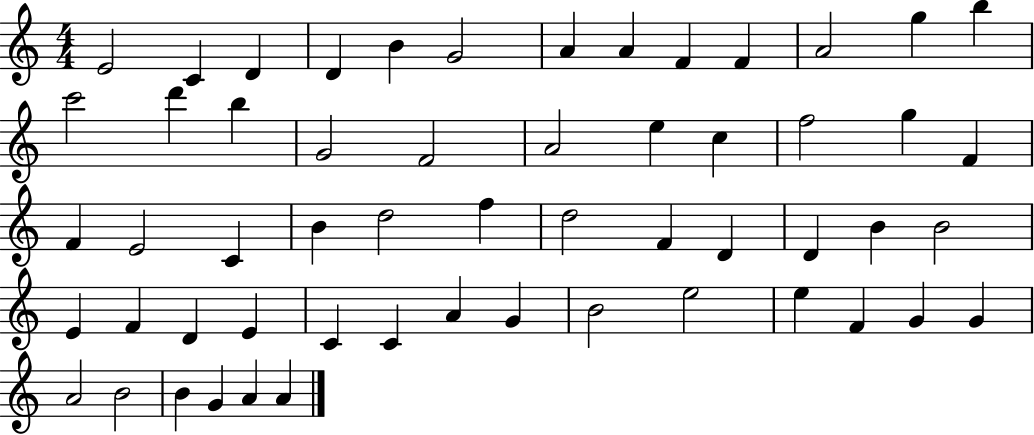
{
  \clef treble
  \numericTimeSignature
  \time 4/4
  \key c \major
  e'2 c'4 d'4 | d'4 b'4 g'2 | a'4 a'4 f'4 f'4 | a'2 g''4 b''4 | \break c'''2 d'''4 b''4 | g'2 f'2 | a'2 e''4 c''4 | f''2 g''4 f'4 | \break f'4 e'2 c'4 | b'4 d''2 f''4 | d''2 f'4 d'4 | d'4 b'4 b'2 | \break e'4 f'4 d'4 e'4 | c'4 c'4 a'4 g'4 | b'2 e''2 | e''4 f'4 g'4 g'4 | \break a'2 b'2 | b'4 g'4 a'4 a'4 | \bar "|."
}